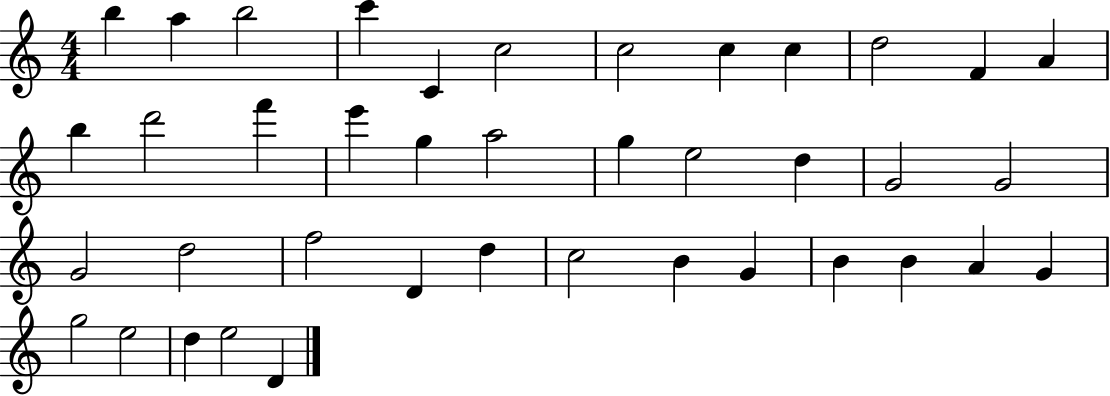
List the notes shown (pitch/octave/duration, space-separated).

B5/q A5/q B5/h C6/q C4/q C5/h C5/h C5/q C5/q D5/h F4/q A4/q B5/q D6/h F6/q E6/q G5/q A5/h G5/q E5/h D5/q G4/h G4/h G4/h D5/h F5/h D4/q D5/q C5/h B4/q G4/q B4/q B4/q A4/q G4/q G5/h E5/h D5/q E5/h D4/q